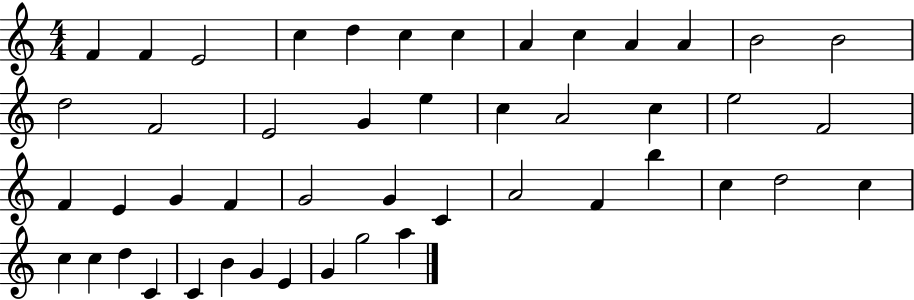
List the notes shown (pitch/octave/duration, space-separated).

F4/q F4/q E4/h C5/q D5/q C5/q C5/q A4/q C5/q A4/q A4/q B4/h B4/h D5/h F4/h E4/h G4/q E5/q C5/q A4/h C5/q E5/h F4/h F4/q E4/q G4/q F4/q G4/h G4/q C4/q A4/h F4/q B5/q C5/q D5/h C5/q C5/q C5/q D5/q C4/q C4/q B4/q G4/q E4/q G4/q G5/h A5/q